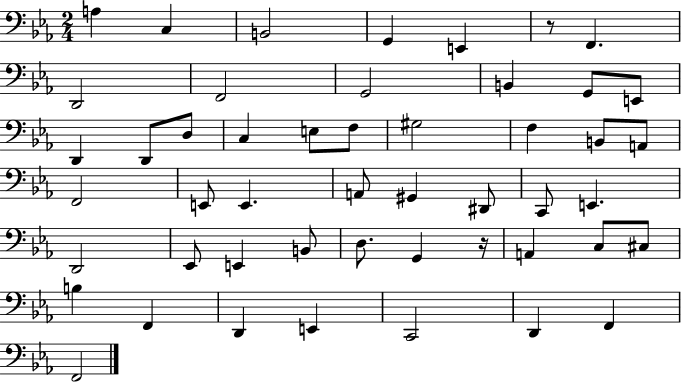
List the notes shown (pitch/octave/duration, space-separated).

A3/q C3/q B2/h G2/q E2/q R/e F2/q. D2/h F2/h G2/h B2/q G2/e E2/e D2/q D2/e D3/e C3/q E3/e F3/e G#3/h F3/q B2/e A2/e F2/h E2/e E2/q. A2/e G#2/q D#2/e C2/e E2/q. D2/h Eb2/e E2/q B2/e D3/e. G2/q R/s A2/q C3/e C#3/e B3/q F2/q D2/q E2/q C2/h D2/q F2/q F2/h